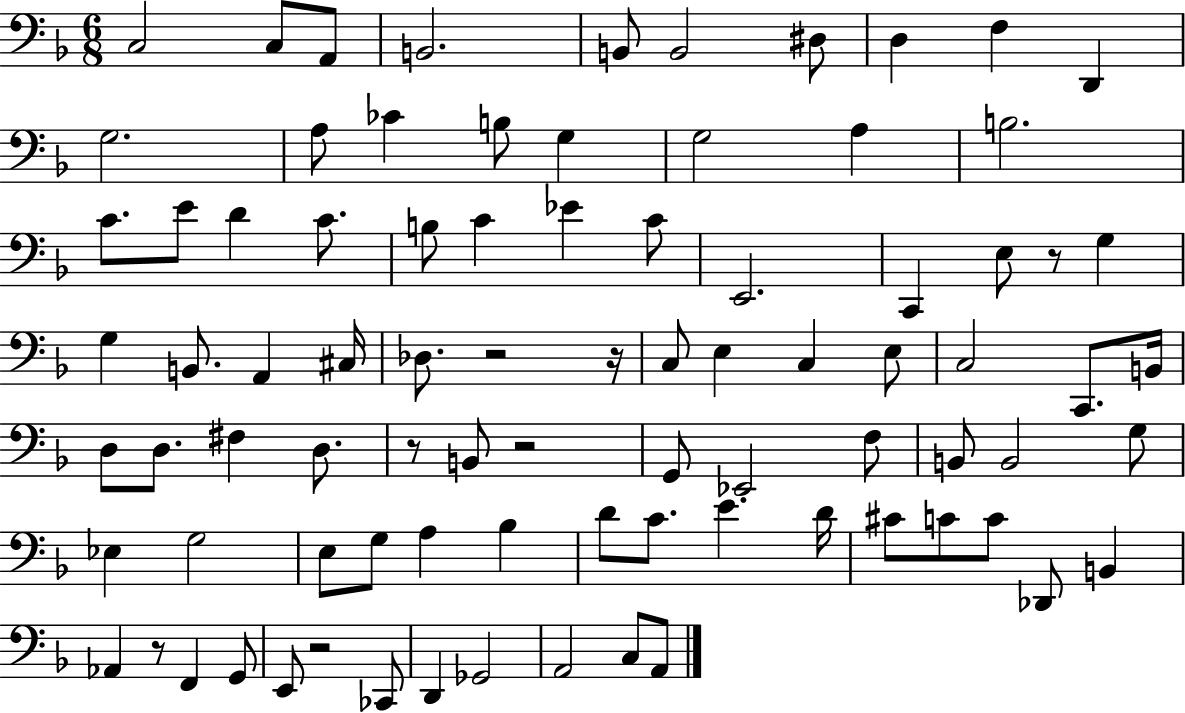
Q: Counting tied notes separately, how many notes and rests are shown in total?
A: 85